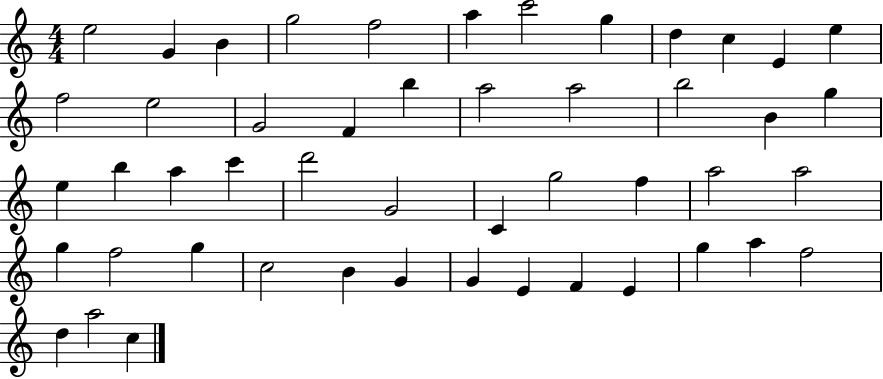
E5/h G4/q B4/q G5/h F5/h A5/q C6/h G5/q D5/q C5/q E4/q E5/q F5/h E5/h G4/h F4/q B5/q A5/h A5/h B5/h B4/q G5/q E5/q B5/q A5/q C6/q D6/h G4/h C4/q G5/h F5/q A5/h A5/h G5/q F5/h G5/q C5/h B4/q G4/q G4/q E4/q F4/q E4/q G5/q A5/q F5/h D5/q A5/h C5/q